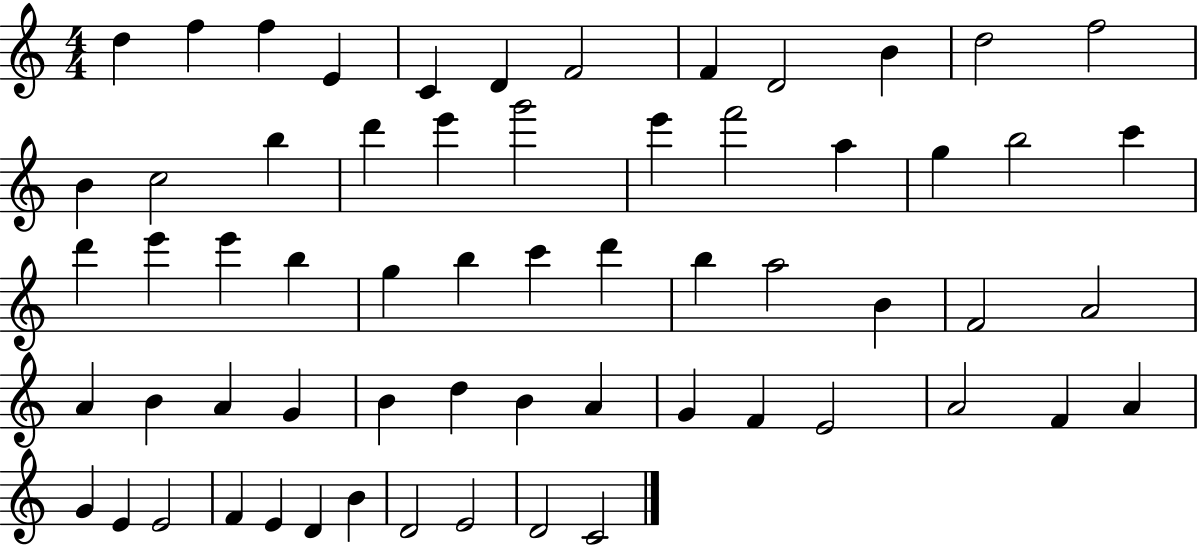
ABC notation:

X:1
T:
M:4/4
L:1/8
K:C
d2 f2 f2 E2 | C2 D2 F4 | F2 D4 B2 | d4 f4 |
B2 c4 b2 | d'2 e'2 g'4 | e'2 f'4 a2 | g2 b4 c'2 |
d'2 e'2 e'2 b2 | g2 b2 c'2 d'2 | b2 a4 B2 | F4 A4 |
A2 B2 A2 G2 | B2 d2 B2 A2 | G2 F2 E4 | A4 F2 A2 |
G2 E2 E4 | F2 E2 D2 B2 | D4 E4 | D4 C4 |]